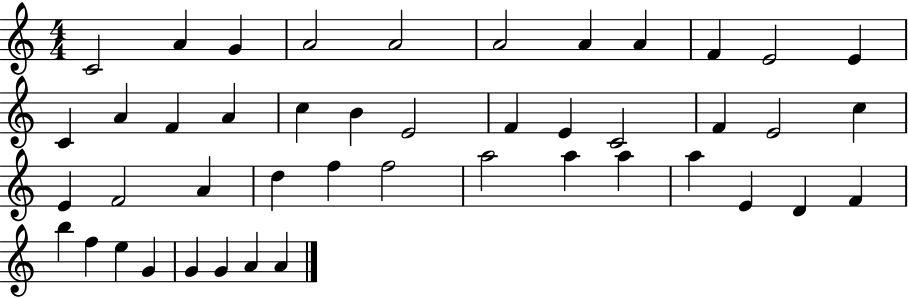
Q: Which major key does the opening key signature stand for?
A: C major